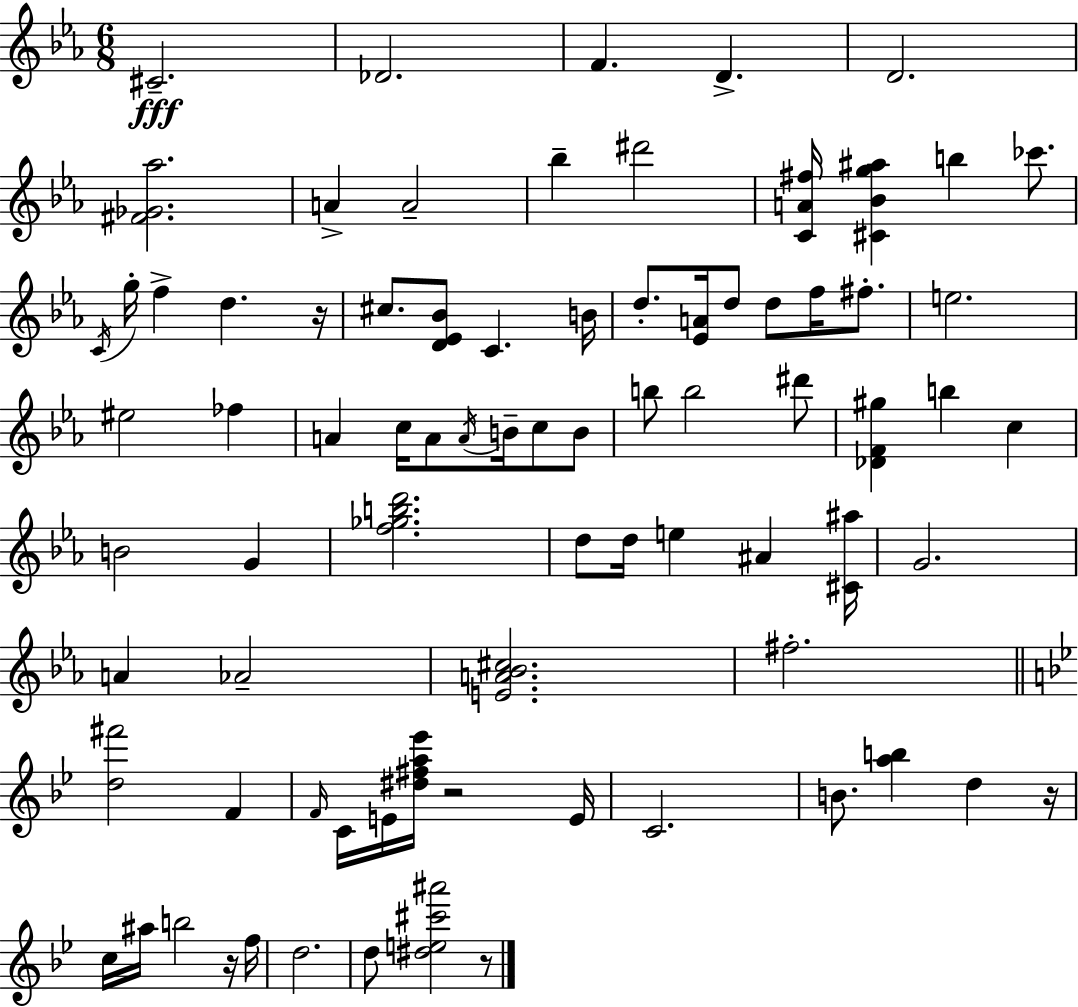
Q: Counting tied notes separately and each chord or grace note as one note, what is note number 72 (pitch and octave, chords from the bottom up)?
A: F5